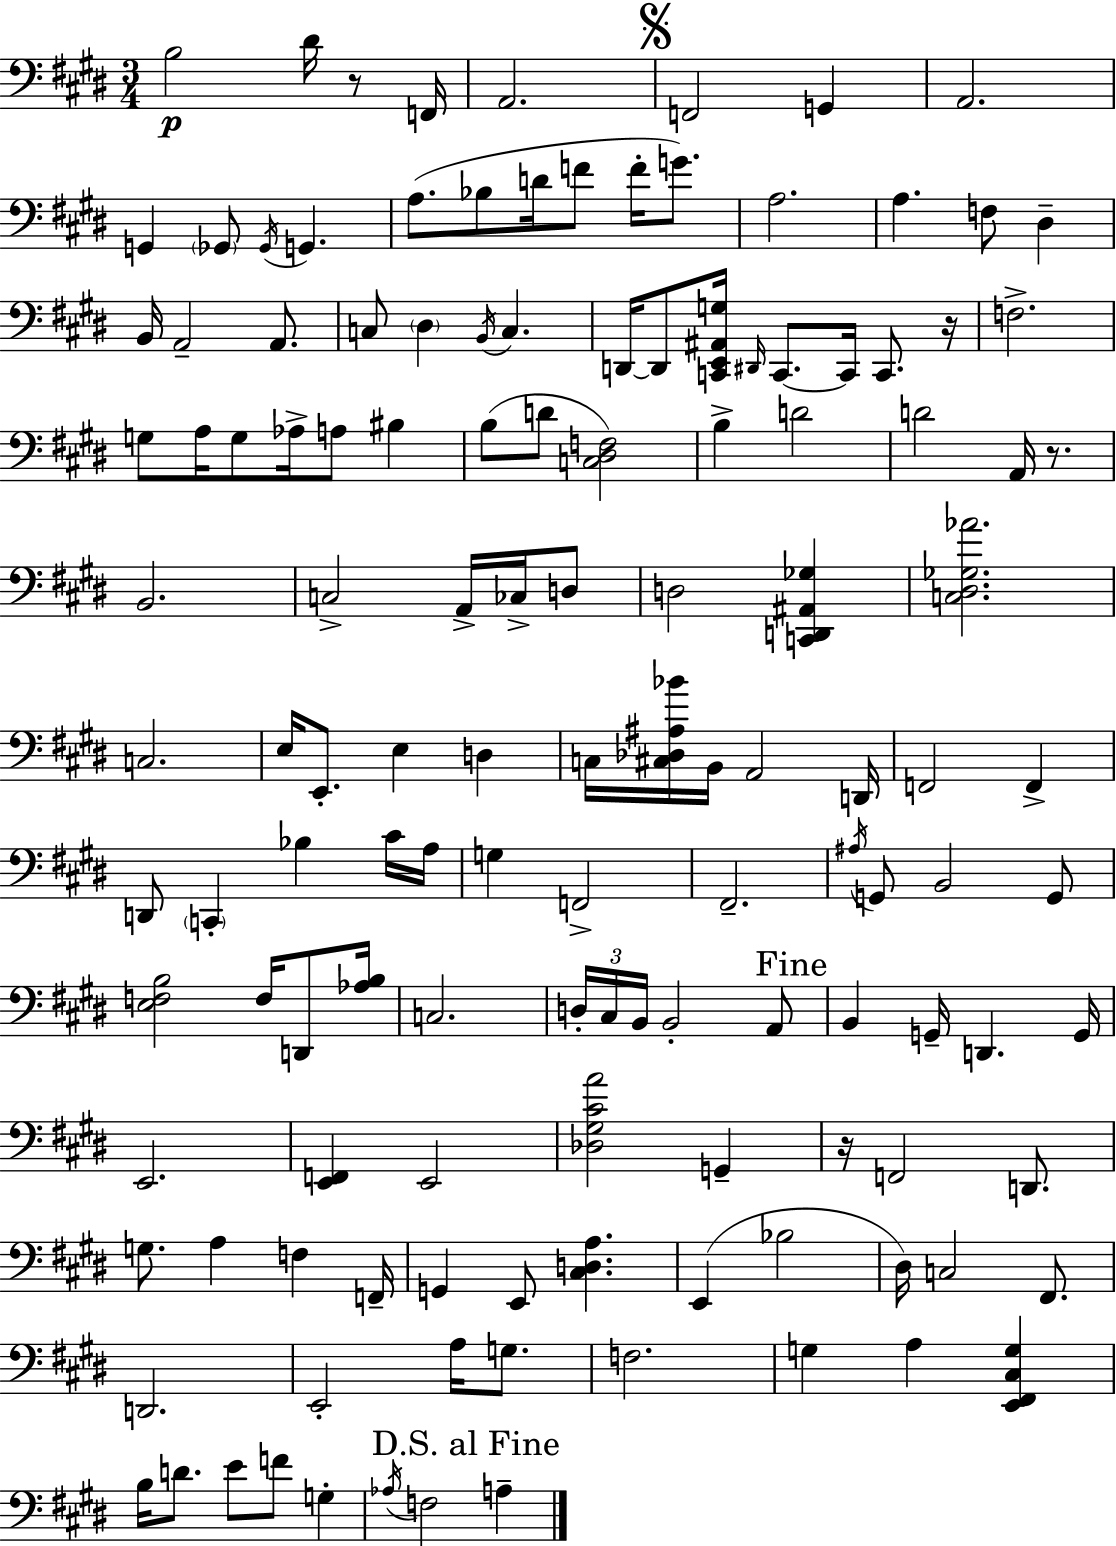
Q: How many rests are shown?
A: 4